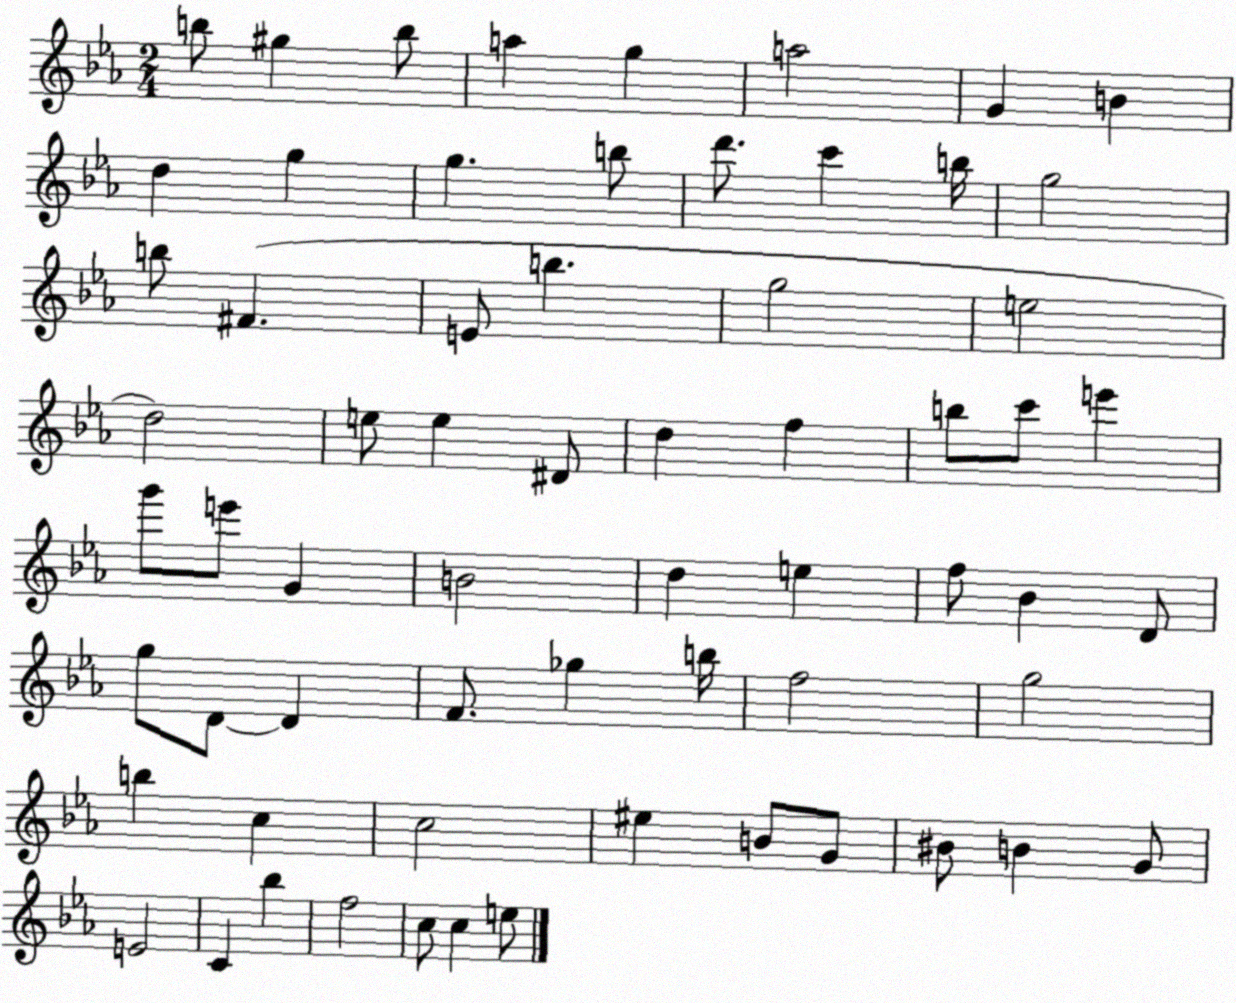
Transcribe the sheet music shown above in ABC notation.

X:1
T:
M:2/4
L:1/8
K:Eb
=b ^g2 =b | =a2 g2 | =a4 | G2 =B2 |
d2 g2 | g3 =b | d'3/2 c'2 =b/2 | g4 |
=b (^F3 | =E =b3 | g4 | =e4 |
d4) | =e =e2 ^D | d2 f2 | =b c' =e'2 |
g' =e' G2 | =B4 | d2 =e2 | f B2 D |
g D- D2 | F3/2 _g2 =b/2 | f4 | g4 |
=b2 c2 | c4 | ^e2 =B G | ^B =B2 G |
=E4 | C2 b2 | f4 | c c2 =e |]